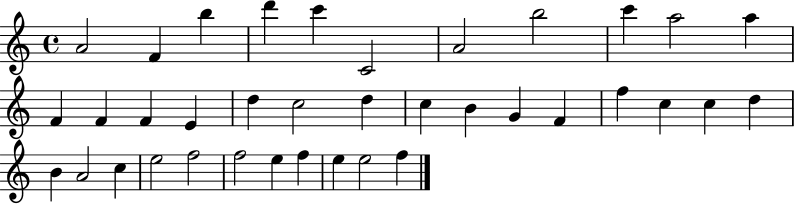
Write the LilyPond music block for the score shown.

{
  \clef treble
  \time 4/4
  \defaultTimeSignature
  \key c \major
  a'2 f'4 b''4 | d'''4 c'''4 c'2 | a'2 b''2 | c'''4 a''2 a''4 | \break f'4 f'4 f'4 e'4 | d''4 c''2 d''4 | c''4 b'4 g'4 f'4 | f''4 c''4 c''4 d''4 | \break b'4 a'2 c''4 | e''2 f''2 | f''2 e''4 f''4 | e''4 e''2 f''4 | \break \bar "|."
}